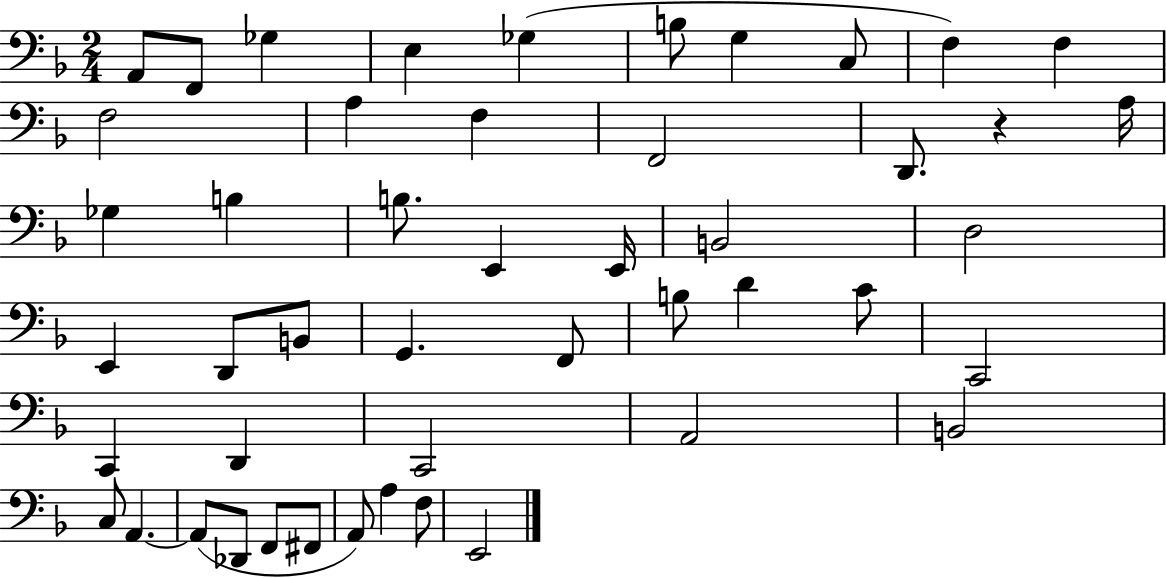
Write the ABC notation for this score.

X:1
T:
M:2/4
L:1/8
K:F clef=bass
A,, F,, _G,2 | E,2 (_G,2 | =B, G,2 C, | F,2) F,2 |
F,4 | A,2 F,2 | F,,4 | D,,3/2 z2 A,/2 |
_G,2 =B,2 | =B,3/2 E,,2 E,,/2 | =B,,4 | D,4 |
E,,2 D,, =B,, | G,,3 F,, | =B, D2 C | C,,4 |
C,,2 D,,2 | C,,4 | A,,4 | =B,,4 |
C, A,,3- | (A,, _D,, F,, ^F,, | A,,) A,2 F, | E,,4 |]